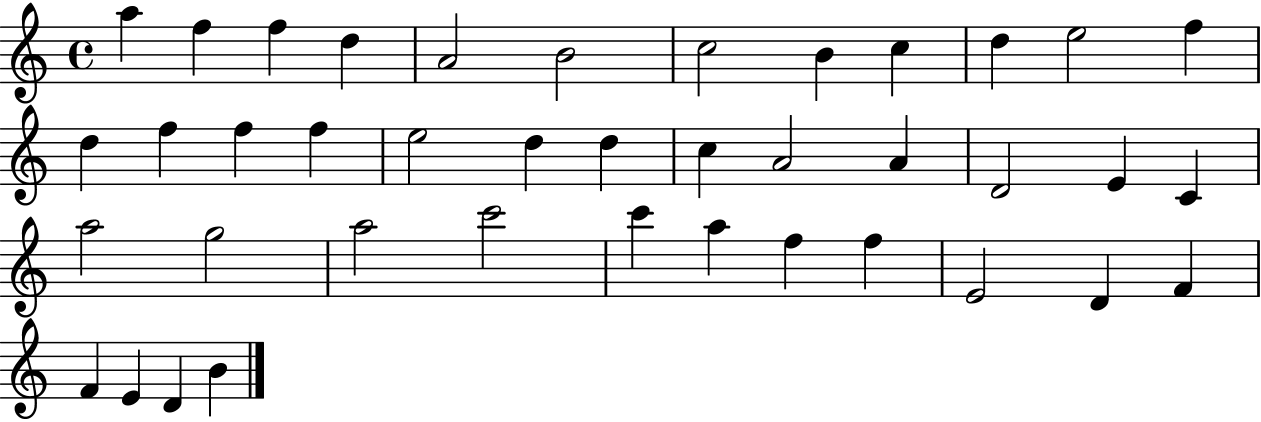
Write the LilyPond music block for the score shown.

{
  \clef treble
  \time 4/4
  \defaultTimeSignature
  \key c \major
  a''4 f''4 f''4 d''4 | a'2 b'2 | c''2 b'4 c''4 | d''4 e''2 f''4 | \break d''4 f''4 f''4 f''4 | e''2 d''4 d''4 | c''4 a'2 a'4 | d'2 e'4 c'4 | \break a''2 g''2 | a''2 c'''2 | c'''4 a''4 f''4 f''4 | e'2 d'4 f'4 | \break f'4 e'4 d'4 b'4 | \bar "|."
}